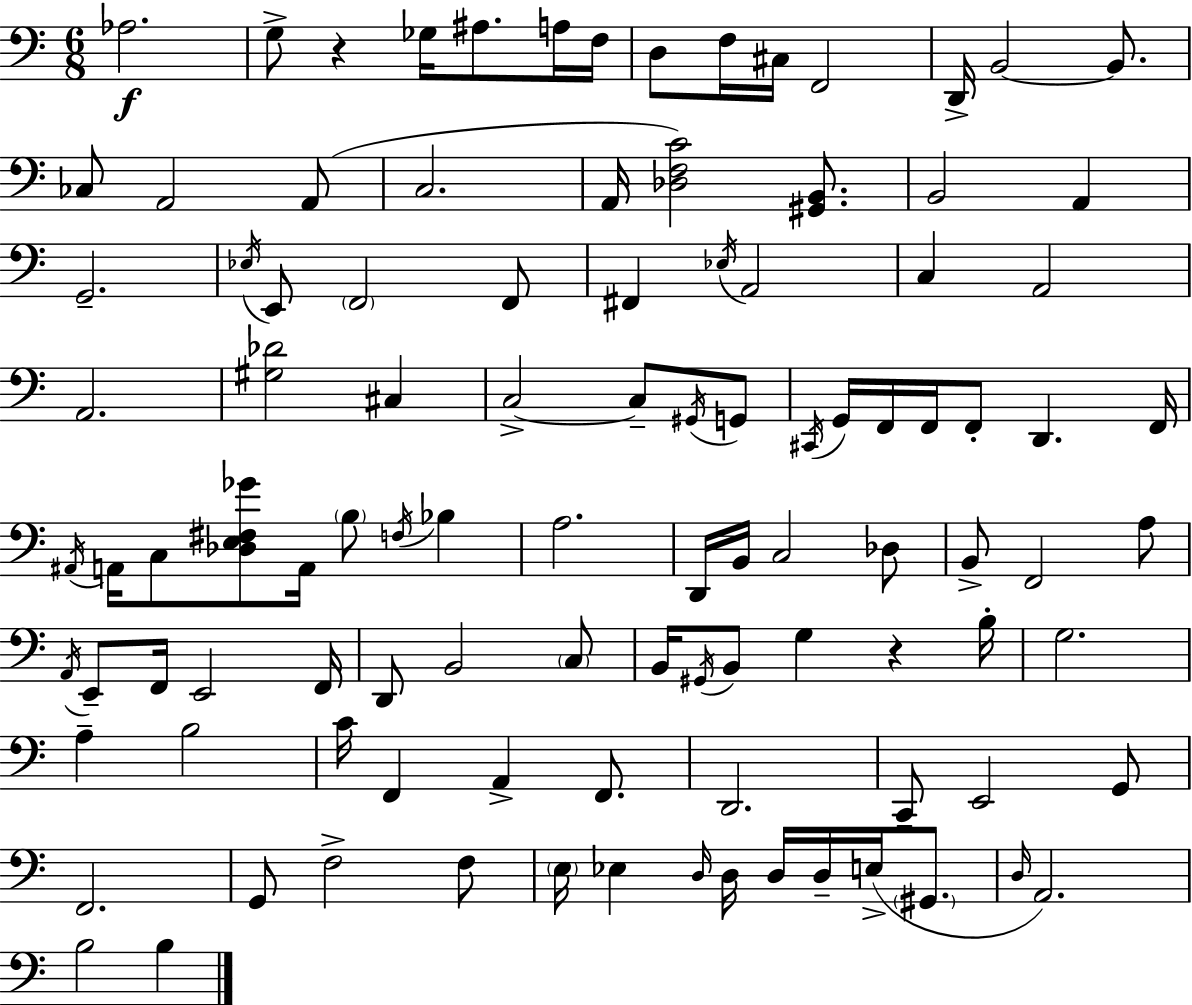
Ab3/h. G3/e R/q Gb3/s A#3/e. A3/s F3/s D3/e F3/s C#3/s F2/h D2/s B2/h B2/e. Cb3/e A2/h A2/e C3/h. A2/s [Db3,F3,C4]/h [G#2,B2]/e. B2/h A2/q G2/h. {Eb3/s} E2/e F2/h F2/e F#2/q {Eb3/s} A2/h C3/q A2/h A2/h. [G#3,Db4]/h C#3/q C3/h C3/e {G#2/s} G2/e {C#2/s} G2/s F2/s F2/s F2/e D2/q. F2/s {A#2/s} A2/s C3/e [Db3,E3,F#3,Gb4]/e A2/s B3/e {F3/s} Bb3/q A3/h. D2/s B2/s C3/h Db3/e B2/e F2/h A3/e {A2/s} E2/e F2/s E2/h F2/s D2/e B2/h C3/e B2/s {G#2/s} B2/e G3/q R/q B3/s G3/h. A3/q B3/h C4/s F2/q A2/q F2/e. D2/h. C2/e E2/h G2/e F2/h. G2/e F3/h F3/e E3/s Eb3/q {D3/s} D3/s D3/s D3/s E3/s G#2/e. {D3/s} A2/h. B3/h B3/q